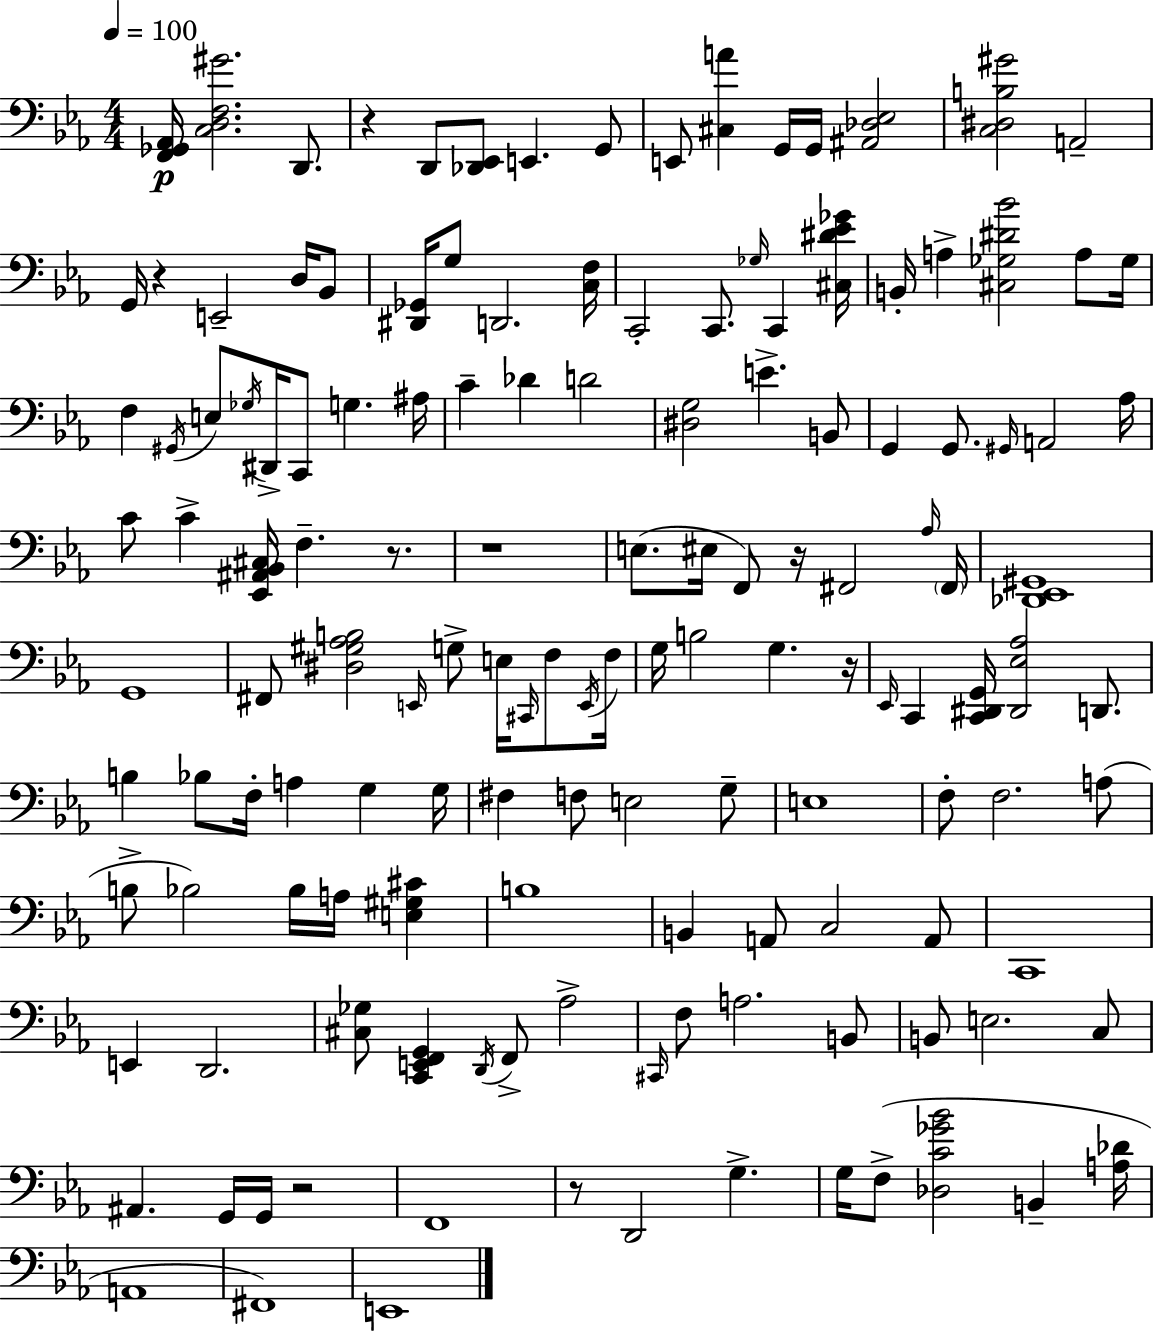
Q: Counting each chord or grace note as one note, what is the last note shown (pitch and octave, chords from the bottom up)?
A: E2